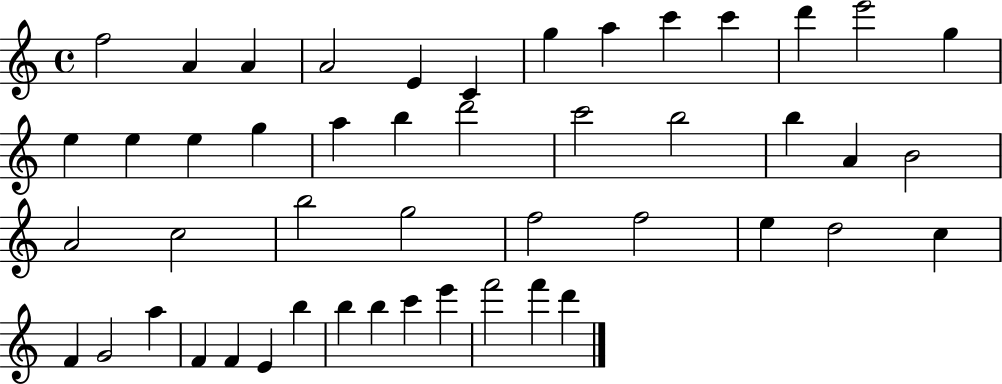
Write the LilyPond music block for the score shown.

{
  \clef treble
  \time 4/4
  \defaultTimeSignature
  \key c \major
  f''2 a'4 a'4 | a'2 e'4 c'4 | g''4 a''4 c'''4 c'''4 | d'''4 e'''2 g''4 | \break e''4 e''4 e''4 g''4 | a''4 b''4 d'''2 | c'''2 b''2 | b''4 a'4 b'2 | \break a'2 c''2 | b''2 g''2 | f''2 f''2 | e''4 d''2 c''4 | \break f'4 g'2 a''4 | f'4 f'4 e'4 b''4 | b''4 b''4 c'''4 e'''4 | f'''2 f'''4 d'''4 | \break \bar "|."
}